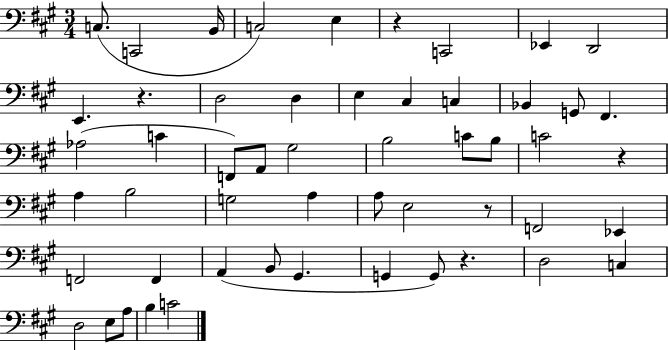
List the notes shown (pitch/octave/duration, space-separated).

C3/e. C2/h B2/s C3/h E3/q R/q C2/h Eb2/q D2/h E2/q. R/q. D3/h D3/q E3/q C#3/q C3/q Bb2/q G2/e F#2/q. Ab3/h C4/q F2/e A2/e G#3/h B3/h C4/e B3/e C4/h R/q A3/q B3/h G3/h A3/q A3/e E3/h R/e F2/h Eb2/q F2/h F2/q A2/q B2/e G#2/q. G2/q G2/e R/q. D3/h C3/q D3/h E3/e A3/e B3/q C4/h